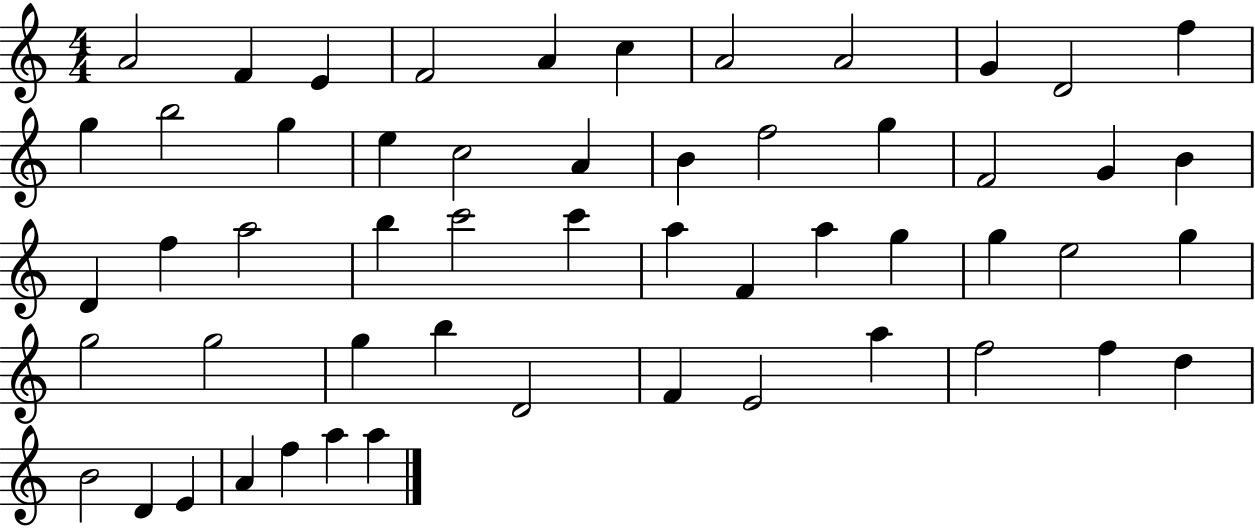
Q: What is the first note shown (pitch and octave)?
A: A4